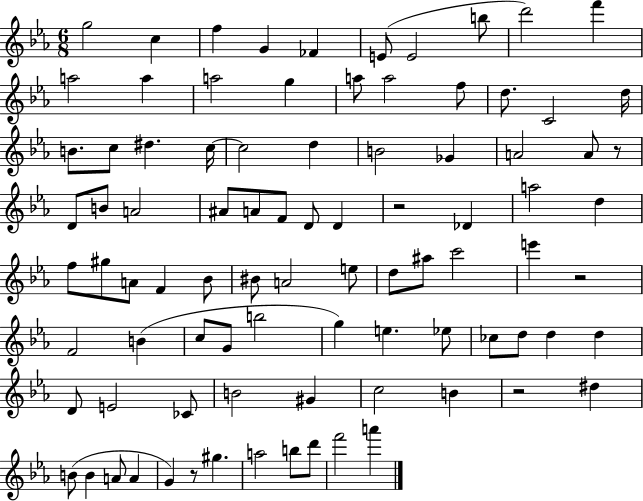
{
  \clef treble
  \numericTimeSignature
  \time 6/8
  \key ees \major
  g''2 c''4 | f''4 g'4 fes'4 | e'8( e'2 b''8 | d'''2) f'''4 | \break a''2 a''4 | a''2 g''4 | a''8 a''2 f''8 | d''8. c'2 d''16 | \break b'8. c''8 dis''4. c''16~ | c''2 d''4 | b'2 ges'4 | a'2 a'8 r8 | \break d'8 b'8 a'2 | ais'8 a'8 f'8 d'8 d'4 | r2 des'4 | a''2 d''4 | \break f''8 gis''8 a'8 f'4 bes'8 | bis'8 a'2 e''8 | d''8 ais''8 c'''2 | e'''4 r2 | \break f'2 b'4( | c''8 g'8 b''2 | g''4) e''4. ees''8 | ces''8 d''8 d''4 d''4 | \break d'8 e'2 ces'8 | b'2 gis'4 | c''2 b'4 | r2 dis''4 | \break b'8( b'4 a'8 a'4 | g'4) r8 gis''4. | a''2 b''8 d'''8 | f'''2 a'''4 | \break \bar "|."
}